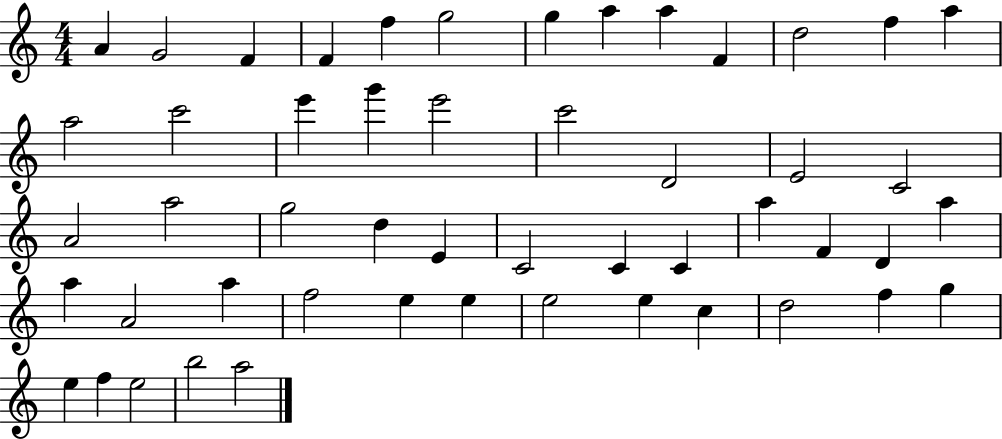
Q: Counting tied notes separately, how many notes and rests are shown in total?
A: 51